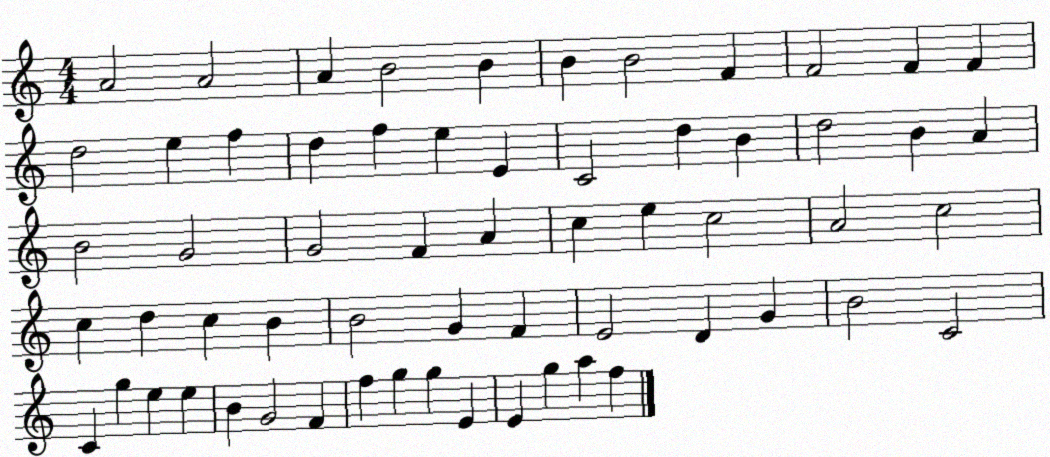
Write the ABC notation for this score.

X:1
T:
M:4/4
L:1/8
K:C
A4 A4 | A2 B4 B2 | B2 B4 F2 | F4 F2 F2 |
d4 e2 f2 | d2 f2 e2 E2 | C4 d2 B2 | d4 B2 A2 |
B4 G4 | G4 F2 A2 | c2 e2 c4 | A4 c4 |
c2 d2 c2 B2 | B4 G2 F2 | E4 D2 G2 | B4 C4 |
C2 g2 e2 e2 | B2 G4 F2 | f2 g2 g2 E2 | E2 g2 a2 f2 |]